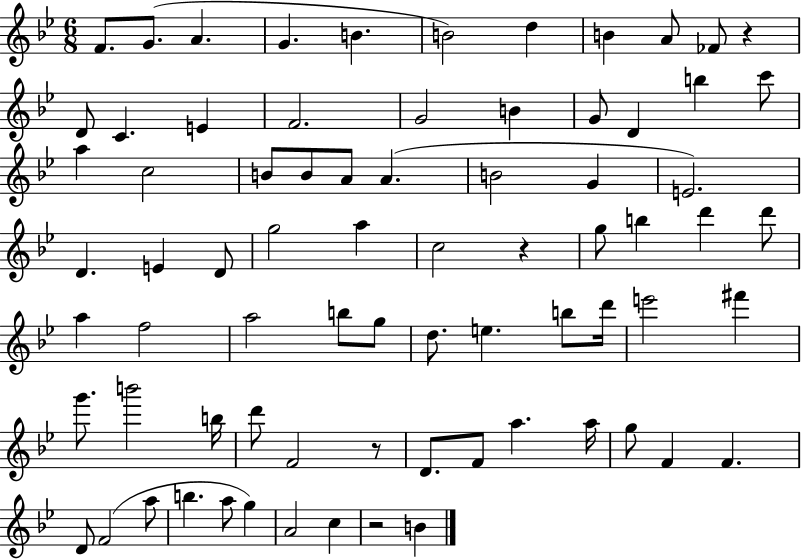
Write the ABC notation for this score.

X:1
T:
M:6/8
L:1/8
K:Bb
F3/2 (G3/2 A3 | G3 =B3 | =B4) d2 | =B2 A _F z2 |
D C3 =E2 | F6 | G4 =B2 | G D2 =b2 c' |
a2 c4 | =B =B A (A3 | =B4 G2 | =E6) |
D3 =E2 D | g4 a2 | c4 z2 | g =b2 d'2 d' |
a2 f4 | a4 =b g | d3/2 =e3 =b d'/2 | =e'4 ^f'2 |
g'3/2 =b'4 =b/2 | d' F4 z | D3/2 F a3 a/2 | g F2 F3 |
D (F4 a | =b3 a g2) | A4 c2 | z4 =B2 |]